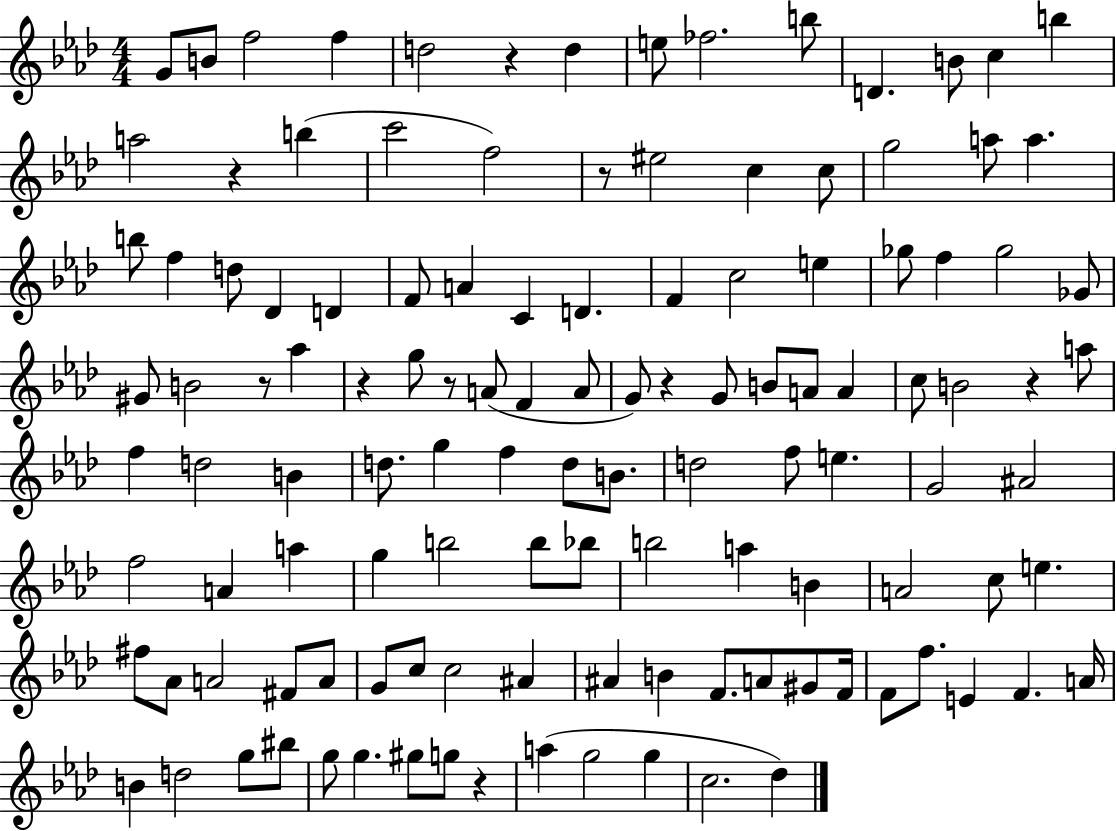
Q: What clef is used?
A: treble